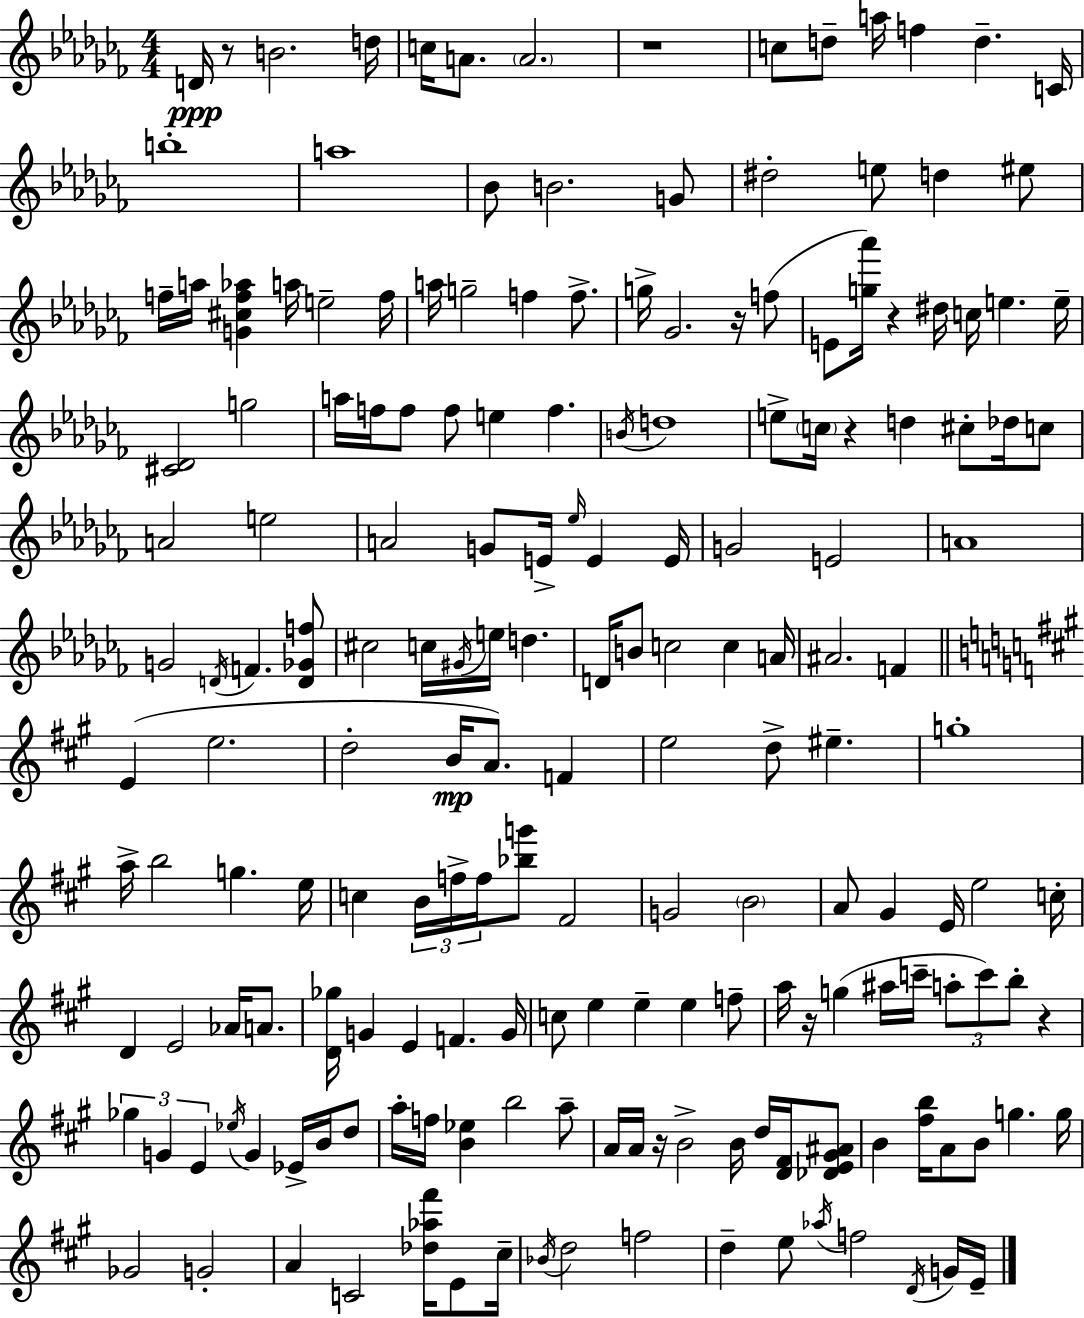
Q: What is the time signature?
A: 4/4